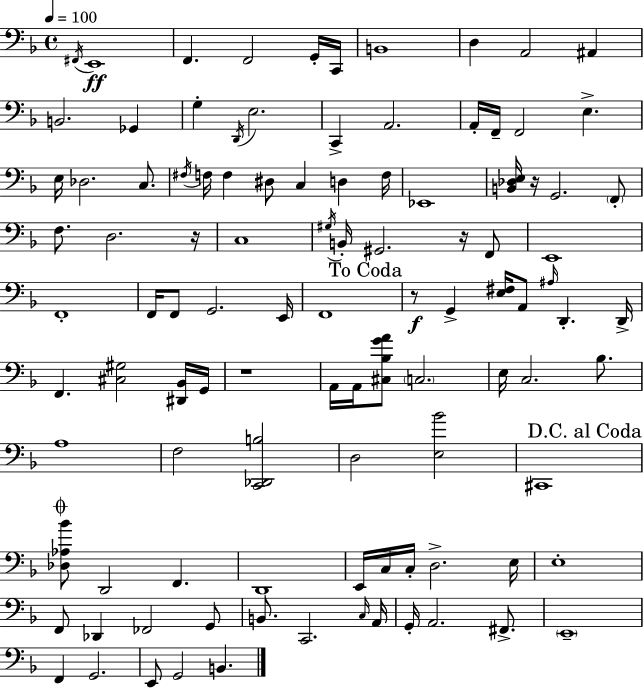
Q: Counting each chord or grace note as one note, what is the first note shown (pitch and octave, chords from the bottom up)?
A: F#2